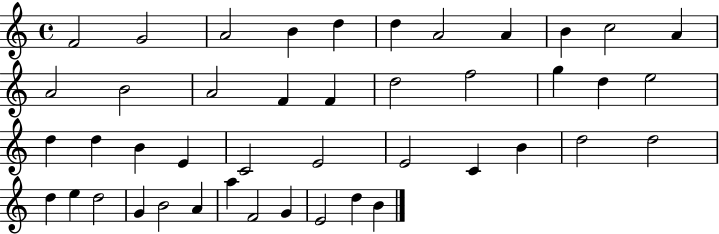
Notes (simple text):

F4/h G4/h A4/h B4/q D5/q D5/q A4/h A4/q B4/q C5/h A4/q A4/h B4/h A4/h F4/q F4/q D5/h F5/h G5/q D5/q E5/h D5/q D5/q B4/q E4/q C4/h E4/h E4/h C4/q B4/q D5/h D5/h D5/q E5/q D5/h G4/q B4/h A4/q A5/q F4/h G4/q E4/h D5/q B4/q